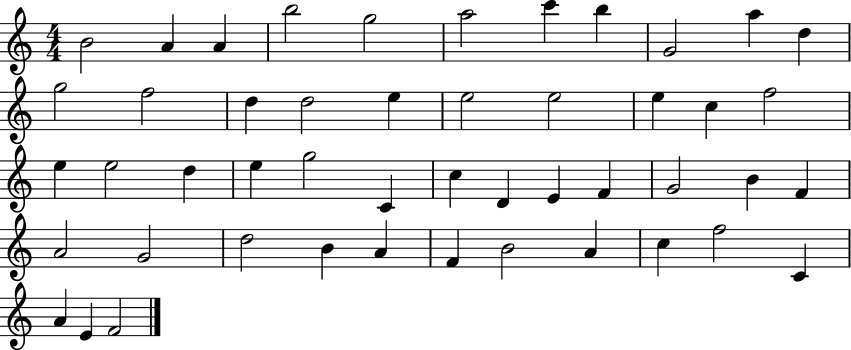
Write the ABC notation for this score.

X:1
T:
M:4/4
L:1/8
K:C
B4 A2 A2 | b4 g4 | a4 c'2 b2 | G4 a2 d2 |
g4 f4 | d2 d4 e2 | e4 e4 | e2 c2 f4 |
e2 e4 d2 | e2 g4 C2 | c2 D2 E2 F2 | G4 B2 F2 |
A4 G4 | d4 B2 A2 | F2 B4 A2 | c2 f4 C2 |
A2 E2 F4 |]